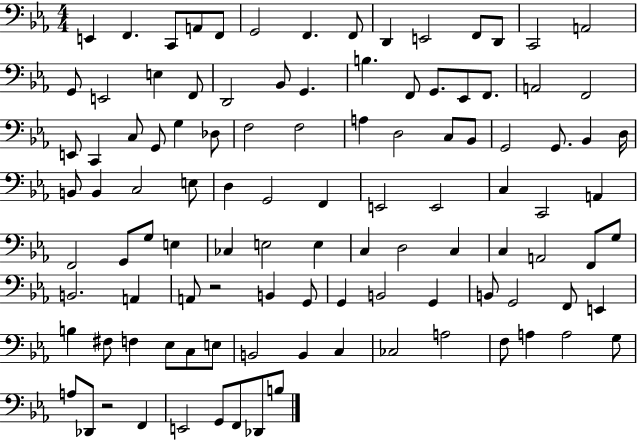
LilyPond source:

{
  \clef bass
  \numericTimeSignature
  \time 4/4
  \key ees \major
  e,4 f,4. c,8 a,8 f,8 | g,2 f,4. f,8 | d,4 e,2 f,8 d,8 | c,2 a,2 | \break g,8 e,2 e4 f,8 | d,2 bes,8 g,4. | b4. f,8 g,8. ees,8 f,8. | a,2 f,2 | \break e,8 c,4 c8 g,8 g4 des8 | f2 f2 | a4 d2 c8 bes,8 | g,2 g,8. bes,4 d16 | \break b,8 b,4 c2 e8 | d4 g,2 f,4 | e,2 e,2 | c4 c,2 a,4 | \break f,2 g,8 g8 e4 | ces4 e2 e4 | c4 d2 c4 | c4 a,2 f,8 g8 | \break b,2. a,4 | a,8 r2 b,4 g,8 | g,4 b,2 g,4 | b,8 g,2 f,8 e,4 | \break b4 fis8 f4 ees8 c8 e8 | b,2 b,4 c4 | ces2 a2 | f8 a4 a2 g8 | \break a8 des,8 r2 f,4 | e,2 g,8 f,8 des,8 b8 | \bar "|."
}